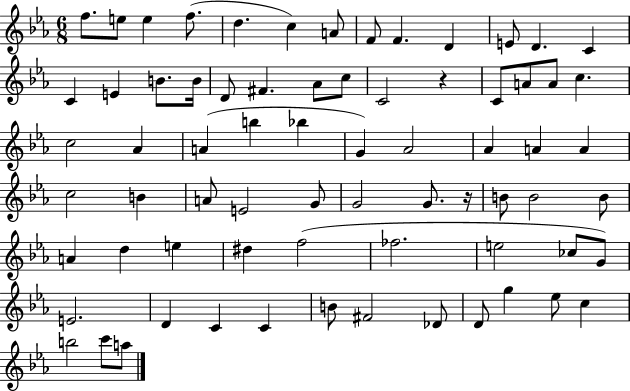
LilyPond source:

{
  \clef treble
  \numericTimeSignature
  \time 6/8
  \key ees \major
  f''8. e''8 e''4 f''8.( | d''4. c''4) a'8 | f'8 f'4. d'4 | e'8 d'4. c'4 | \break c'4 e'4 b'8. b'16 | d'8 fis'4. aes'8 c''8 | c'2 r4 | c'8 a'8 a'8 c''4. | \break c''2 aes'4 | a'4( b''4 bes''4 | g'4) aes'2 | aes'4 a'4 a'4 | \break c''2 b'4 | a'8 e'2 g'8 | g'2 g'8. r16 | b'8 b'2 b'8 | \break a'4 d''4 e''4 | dis''4 f''2( | fes''2. | e''2 ces''8 g'8) | \break e'2. | d'4 c'4 c'4 | b'8 fis'2 des'8 | d'8 g''4 ees''8 c''4 | \break b''2 c'''8 a''8 | \bar "|."
}